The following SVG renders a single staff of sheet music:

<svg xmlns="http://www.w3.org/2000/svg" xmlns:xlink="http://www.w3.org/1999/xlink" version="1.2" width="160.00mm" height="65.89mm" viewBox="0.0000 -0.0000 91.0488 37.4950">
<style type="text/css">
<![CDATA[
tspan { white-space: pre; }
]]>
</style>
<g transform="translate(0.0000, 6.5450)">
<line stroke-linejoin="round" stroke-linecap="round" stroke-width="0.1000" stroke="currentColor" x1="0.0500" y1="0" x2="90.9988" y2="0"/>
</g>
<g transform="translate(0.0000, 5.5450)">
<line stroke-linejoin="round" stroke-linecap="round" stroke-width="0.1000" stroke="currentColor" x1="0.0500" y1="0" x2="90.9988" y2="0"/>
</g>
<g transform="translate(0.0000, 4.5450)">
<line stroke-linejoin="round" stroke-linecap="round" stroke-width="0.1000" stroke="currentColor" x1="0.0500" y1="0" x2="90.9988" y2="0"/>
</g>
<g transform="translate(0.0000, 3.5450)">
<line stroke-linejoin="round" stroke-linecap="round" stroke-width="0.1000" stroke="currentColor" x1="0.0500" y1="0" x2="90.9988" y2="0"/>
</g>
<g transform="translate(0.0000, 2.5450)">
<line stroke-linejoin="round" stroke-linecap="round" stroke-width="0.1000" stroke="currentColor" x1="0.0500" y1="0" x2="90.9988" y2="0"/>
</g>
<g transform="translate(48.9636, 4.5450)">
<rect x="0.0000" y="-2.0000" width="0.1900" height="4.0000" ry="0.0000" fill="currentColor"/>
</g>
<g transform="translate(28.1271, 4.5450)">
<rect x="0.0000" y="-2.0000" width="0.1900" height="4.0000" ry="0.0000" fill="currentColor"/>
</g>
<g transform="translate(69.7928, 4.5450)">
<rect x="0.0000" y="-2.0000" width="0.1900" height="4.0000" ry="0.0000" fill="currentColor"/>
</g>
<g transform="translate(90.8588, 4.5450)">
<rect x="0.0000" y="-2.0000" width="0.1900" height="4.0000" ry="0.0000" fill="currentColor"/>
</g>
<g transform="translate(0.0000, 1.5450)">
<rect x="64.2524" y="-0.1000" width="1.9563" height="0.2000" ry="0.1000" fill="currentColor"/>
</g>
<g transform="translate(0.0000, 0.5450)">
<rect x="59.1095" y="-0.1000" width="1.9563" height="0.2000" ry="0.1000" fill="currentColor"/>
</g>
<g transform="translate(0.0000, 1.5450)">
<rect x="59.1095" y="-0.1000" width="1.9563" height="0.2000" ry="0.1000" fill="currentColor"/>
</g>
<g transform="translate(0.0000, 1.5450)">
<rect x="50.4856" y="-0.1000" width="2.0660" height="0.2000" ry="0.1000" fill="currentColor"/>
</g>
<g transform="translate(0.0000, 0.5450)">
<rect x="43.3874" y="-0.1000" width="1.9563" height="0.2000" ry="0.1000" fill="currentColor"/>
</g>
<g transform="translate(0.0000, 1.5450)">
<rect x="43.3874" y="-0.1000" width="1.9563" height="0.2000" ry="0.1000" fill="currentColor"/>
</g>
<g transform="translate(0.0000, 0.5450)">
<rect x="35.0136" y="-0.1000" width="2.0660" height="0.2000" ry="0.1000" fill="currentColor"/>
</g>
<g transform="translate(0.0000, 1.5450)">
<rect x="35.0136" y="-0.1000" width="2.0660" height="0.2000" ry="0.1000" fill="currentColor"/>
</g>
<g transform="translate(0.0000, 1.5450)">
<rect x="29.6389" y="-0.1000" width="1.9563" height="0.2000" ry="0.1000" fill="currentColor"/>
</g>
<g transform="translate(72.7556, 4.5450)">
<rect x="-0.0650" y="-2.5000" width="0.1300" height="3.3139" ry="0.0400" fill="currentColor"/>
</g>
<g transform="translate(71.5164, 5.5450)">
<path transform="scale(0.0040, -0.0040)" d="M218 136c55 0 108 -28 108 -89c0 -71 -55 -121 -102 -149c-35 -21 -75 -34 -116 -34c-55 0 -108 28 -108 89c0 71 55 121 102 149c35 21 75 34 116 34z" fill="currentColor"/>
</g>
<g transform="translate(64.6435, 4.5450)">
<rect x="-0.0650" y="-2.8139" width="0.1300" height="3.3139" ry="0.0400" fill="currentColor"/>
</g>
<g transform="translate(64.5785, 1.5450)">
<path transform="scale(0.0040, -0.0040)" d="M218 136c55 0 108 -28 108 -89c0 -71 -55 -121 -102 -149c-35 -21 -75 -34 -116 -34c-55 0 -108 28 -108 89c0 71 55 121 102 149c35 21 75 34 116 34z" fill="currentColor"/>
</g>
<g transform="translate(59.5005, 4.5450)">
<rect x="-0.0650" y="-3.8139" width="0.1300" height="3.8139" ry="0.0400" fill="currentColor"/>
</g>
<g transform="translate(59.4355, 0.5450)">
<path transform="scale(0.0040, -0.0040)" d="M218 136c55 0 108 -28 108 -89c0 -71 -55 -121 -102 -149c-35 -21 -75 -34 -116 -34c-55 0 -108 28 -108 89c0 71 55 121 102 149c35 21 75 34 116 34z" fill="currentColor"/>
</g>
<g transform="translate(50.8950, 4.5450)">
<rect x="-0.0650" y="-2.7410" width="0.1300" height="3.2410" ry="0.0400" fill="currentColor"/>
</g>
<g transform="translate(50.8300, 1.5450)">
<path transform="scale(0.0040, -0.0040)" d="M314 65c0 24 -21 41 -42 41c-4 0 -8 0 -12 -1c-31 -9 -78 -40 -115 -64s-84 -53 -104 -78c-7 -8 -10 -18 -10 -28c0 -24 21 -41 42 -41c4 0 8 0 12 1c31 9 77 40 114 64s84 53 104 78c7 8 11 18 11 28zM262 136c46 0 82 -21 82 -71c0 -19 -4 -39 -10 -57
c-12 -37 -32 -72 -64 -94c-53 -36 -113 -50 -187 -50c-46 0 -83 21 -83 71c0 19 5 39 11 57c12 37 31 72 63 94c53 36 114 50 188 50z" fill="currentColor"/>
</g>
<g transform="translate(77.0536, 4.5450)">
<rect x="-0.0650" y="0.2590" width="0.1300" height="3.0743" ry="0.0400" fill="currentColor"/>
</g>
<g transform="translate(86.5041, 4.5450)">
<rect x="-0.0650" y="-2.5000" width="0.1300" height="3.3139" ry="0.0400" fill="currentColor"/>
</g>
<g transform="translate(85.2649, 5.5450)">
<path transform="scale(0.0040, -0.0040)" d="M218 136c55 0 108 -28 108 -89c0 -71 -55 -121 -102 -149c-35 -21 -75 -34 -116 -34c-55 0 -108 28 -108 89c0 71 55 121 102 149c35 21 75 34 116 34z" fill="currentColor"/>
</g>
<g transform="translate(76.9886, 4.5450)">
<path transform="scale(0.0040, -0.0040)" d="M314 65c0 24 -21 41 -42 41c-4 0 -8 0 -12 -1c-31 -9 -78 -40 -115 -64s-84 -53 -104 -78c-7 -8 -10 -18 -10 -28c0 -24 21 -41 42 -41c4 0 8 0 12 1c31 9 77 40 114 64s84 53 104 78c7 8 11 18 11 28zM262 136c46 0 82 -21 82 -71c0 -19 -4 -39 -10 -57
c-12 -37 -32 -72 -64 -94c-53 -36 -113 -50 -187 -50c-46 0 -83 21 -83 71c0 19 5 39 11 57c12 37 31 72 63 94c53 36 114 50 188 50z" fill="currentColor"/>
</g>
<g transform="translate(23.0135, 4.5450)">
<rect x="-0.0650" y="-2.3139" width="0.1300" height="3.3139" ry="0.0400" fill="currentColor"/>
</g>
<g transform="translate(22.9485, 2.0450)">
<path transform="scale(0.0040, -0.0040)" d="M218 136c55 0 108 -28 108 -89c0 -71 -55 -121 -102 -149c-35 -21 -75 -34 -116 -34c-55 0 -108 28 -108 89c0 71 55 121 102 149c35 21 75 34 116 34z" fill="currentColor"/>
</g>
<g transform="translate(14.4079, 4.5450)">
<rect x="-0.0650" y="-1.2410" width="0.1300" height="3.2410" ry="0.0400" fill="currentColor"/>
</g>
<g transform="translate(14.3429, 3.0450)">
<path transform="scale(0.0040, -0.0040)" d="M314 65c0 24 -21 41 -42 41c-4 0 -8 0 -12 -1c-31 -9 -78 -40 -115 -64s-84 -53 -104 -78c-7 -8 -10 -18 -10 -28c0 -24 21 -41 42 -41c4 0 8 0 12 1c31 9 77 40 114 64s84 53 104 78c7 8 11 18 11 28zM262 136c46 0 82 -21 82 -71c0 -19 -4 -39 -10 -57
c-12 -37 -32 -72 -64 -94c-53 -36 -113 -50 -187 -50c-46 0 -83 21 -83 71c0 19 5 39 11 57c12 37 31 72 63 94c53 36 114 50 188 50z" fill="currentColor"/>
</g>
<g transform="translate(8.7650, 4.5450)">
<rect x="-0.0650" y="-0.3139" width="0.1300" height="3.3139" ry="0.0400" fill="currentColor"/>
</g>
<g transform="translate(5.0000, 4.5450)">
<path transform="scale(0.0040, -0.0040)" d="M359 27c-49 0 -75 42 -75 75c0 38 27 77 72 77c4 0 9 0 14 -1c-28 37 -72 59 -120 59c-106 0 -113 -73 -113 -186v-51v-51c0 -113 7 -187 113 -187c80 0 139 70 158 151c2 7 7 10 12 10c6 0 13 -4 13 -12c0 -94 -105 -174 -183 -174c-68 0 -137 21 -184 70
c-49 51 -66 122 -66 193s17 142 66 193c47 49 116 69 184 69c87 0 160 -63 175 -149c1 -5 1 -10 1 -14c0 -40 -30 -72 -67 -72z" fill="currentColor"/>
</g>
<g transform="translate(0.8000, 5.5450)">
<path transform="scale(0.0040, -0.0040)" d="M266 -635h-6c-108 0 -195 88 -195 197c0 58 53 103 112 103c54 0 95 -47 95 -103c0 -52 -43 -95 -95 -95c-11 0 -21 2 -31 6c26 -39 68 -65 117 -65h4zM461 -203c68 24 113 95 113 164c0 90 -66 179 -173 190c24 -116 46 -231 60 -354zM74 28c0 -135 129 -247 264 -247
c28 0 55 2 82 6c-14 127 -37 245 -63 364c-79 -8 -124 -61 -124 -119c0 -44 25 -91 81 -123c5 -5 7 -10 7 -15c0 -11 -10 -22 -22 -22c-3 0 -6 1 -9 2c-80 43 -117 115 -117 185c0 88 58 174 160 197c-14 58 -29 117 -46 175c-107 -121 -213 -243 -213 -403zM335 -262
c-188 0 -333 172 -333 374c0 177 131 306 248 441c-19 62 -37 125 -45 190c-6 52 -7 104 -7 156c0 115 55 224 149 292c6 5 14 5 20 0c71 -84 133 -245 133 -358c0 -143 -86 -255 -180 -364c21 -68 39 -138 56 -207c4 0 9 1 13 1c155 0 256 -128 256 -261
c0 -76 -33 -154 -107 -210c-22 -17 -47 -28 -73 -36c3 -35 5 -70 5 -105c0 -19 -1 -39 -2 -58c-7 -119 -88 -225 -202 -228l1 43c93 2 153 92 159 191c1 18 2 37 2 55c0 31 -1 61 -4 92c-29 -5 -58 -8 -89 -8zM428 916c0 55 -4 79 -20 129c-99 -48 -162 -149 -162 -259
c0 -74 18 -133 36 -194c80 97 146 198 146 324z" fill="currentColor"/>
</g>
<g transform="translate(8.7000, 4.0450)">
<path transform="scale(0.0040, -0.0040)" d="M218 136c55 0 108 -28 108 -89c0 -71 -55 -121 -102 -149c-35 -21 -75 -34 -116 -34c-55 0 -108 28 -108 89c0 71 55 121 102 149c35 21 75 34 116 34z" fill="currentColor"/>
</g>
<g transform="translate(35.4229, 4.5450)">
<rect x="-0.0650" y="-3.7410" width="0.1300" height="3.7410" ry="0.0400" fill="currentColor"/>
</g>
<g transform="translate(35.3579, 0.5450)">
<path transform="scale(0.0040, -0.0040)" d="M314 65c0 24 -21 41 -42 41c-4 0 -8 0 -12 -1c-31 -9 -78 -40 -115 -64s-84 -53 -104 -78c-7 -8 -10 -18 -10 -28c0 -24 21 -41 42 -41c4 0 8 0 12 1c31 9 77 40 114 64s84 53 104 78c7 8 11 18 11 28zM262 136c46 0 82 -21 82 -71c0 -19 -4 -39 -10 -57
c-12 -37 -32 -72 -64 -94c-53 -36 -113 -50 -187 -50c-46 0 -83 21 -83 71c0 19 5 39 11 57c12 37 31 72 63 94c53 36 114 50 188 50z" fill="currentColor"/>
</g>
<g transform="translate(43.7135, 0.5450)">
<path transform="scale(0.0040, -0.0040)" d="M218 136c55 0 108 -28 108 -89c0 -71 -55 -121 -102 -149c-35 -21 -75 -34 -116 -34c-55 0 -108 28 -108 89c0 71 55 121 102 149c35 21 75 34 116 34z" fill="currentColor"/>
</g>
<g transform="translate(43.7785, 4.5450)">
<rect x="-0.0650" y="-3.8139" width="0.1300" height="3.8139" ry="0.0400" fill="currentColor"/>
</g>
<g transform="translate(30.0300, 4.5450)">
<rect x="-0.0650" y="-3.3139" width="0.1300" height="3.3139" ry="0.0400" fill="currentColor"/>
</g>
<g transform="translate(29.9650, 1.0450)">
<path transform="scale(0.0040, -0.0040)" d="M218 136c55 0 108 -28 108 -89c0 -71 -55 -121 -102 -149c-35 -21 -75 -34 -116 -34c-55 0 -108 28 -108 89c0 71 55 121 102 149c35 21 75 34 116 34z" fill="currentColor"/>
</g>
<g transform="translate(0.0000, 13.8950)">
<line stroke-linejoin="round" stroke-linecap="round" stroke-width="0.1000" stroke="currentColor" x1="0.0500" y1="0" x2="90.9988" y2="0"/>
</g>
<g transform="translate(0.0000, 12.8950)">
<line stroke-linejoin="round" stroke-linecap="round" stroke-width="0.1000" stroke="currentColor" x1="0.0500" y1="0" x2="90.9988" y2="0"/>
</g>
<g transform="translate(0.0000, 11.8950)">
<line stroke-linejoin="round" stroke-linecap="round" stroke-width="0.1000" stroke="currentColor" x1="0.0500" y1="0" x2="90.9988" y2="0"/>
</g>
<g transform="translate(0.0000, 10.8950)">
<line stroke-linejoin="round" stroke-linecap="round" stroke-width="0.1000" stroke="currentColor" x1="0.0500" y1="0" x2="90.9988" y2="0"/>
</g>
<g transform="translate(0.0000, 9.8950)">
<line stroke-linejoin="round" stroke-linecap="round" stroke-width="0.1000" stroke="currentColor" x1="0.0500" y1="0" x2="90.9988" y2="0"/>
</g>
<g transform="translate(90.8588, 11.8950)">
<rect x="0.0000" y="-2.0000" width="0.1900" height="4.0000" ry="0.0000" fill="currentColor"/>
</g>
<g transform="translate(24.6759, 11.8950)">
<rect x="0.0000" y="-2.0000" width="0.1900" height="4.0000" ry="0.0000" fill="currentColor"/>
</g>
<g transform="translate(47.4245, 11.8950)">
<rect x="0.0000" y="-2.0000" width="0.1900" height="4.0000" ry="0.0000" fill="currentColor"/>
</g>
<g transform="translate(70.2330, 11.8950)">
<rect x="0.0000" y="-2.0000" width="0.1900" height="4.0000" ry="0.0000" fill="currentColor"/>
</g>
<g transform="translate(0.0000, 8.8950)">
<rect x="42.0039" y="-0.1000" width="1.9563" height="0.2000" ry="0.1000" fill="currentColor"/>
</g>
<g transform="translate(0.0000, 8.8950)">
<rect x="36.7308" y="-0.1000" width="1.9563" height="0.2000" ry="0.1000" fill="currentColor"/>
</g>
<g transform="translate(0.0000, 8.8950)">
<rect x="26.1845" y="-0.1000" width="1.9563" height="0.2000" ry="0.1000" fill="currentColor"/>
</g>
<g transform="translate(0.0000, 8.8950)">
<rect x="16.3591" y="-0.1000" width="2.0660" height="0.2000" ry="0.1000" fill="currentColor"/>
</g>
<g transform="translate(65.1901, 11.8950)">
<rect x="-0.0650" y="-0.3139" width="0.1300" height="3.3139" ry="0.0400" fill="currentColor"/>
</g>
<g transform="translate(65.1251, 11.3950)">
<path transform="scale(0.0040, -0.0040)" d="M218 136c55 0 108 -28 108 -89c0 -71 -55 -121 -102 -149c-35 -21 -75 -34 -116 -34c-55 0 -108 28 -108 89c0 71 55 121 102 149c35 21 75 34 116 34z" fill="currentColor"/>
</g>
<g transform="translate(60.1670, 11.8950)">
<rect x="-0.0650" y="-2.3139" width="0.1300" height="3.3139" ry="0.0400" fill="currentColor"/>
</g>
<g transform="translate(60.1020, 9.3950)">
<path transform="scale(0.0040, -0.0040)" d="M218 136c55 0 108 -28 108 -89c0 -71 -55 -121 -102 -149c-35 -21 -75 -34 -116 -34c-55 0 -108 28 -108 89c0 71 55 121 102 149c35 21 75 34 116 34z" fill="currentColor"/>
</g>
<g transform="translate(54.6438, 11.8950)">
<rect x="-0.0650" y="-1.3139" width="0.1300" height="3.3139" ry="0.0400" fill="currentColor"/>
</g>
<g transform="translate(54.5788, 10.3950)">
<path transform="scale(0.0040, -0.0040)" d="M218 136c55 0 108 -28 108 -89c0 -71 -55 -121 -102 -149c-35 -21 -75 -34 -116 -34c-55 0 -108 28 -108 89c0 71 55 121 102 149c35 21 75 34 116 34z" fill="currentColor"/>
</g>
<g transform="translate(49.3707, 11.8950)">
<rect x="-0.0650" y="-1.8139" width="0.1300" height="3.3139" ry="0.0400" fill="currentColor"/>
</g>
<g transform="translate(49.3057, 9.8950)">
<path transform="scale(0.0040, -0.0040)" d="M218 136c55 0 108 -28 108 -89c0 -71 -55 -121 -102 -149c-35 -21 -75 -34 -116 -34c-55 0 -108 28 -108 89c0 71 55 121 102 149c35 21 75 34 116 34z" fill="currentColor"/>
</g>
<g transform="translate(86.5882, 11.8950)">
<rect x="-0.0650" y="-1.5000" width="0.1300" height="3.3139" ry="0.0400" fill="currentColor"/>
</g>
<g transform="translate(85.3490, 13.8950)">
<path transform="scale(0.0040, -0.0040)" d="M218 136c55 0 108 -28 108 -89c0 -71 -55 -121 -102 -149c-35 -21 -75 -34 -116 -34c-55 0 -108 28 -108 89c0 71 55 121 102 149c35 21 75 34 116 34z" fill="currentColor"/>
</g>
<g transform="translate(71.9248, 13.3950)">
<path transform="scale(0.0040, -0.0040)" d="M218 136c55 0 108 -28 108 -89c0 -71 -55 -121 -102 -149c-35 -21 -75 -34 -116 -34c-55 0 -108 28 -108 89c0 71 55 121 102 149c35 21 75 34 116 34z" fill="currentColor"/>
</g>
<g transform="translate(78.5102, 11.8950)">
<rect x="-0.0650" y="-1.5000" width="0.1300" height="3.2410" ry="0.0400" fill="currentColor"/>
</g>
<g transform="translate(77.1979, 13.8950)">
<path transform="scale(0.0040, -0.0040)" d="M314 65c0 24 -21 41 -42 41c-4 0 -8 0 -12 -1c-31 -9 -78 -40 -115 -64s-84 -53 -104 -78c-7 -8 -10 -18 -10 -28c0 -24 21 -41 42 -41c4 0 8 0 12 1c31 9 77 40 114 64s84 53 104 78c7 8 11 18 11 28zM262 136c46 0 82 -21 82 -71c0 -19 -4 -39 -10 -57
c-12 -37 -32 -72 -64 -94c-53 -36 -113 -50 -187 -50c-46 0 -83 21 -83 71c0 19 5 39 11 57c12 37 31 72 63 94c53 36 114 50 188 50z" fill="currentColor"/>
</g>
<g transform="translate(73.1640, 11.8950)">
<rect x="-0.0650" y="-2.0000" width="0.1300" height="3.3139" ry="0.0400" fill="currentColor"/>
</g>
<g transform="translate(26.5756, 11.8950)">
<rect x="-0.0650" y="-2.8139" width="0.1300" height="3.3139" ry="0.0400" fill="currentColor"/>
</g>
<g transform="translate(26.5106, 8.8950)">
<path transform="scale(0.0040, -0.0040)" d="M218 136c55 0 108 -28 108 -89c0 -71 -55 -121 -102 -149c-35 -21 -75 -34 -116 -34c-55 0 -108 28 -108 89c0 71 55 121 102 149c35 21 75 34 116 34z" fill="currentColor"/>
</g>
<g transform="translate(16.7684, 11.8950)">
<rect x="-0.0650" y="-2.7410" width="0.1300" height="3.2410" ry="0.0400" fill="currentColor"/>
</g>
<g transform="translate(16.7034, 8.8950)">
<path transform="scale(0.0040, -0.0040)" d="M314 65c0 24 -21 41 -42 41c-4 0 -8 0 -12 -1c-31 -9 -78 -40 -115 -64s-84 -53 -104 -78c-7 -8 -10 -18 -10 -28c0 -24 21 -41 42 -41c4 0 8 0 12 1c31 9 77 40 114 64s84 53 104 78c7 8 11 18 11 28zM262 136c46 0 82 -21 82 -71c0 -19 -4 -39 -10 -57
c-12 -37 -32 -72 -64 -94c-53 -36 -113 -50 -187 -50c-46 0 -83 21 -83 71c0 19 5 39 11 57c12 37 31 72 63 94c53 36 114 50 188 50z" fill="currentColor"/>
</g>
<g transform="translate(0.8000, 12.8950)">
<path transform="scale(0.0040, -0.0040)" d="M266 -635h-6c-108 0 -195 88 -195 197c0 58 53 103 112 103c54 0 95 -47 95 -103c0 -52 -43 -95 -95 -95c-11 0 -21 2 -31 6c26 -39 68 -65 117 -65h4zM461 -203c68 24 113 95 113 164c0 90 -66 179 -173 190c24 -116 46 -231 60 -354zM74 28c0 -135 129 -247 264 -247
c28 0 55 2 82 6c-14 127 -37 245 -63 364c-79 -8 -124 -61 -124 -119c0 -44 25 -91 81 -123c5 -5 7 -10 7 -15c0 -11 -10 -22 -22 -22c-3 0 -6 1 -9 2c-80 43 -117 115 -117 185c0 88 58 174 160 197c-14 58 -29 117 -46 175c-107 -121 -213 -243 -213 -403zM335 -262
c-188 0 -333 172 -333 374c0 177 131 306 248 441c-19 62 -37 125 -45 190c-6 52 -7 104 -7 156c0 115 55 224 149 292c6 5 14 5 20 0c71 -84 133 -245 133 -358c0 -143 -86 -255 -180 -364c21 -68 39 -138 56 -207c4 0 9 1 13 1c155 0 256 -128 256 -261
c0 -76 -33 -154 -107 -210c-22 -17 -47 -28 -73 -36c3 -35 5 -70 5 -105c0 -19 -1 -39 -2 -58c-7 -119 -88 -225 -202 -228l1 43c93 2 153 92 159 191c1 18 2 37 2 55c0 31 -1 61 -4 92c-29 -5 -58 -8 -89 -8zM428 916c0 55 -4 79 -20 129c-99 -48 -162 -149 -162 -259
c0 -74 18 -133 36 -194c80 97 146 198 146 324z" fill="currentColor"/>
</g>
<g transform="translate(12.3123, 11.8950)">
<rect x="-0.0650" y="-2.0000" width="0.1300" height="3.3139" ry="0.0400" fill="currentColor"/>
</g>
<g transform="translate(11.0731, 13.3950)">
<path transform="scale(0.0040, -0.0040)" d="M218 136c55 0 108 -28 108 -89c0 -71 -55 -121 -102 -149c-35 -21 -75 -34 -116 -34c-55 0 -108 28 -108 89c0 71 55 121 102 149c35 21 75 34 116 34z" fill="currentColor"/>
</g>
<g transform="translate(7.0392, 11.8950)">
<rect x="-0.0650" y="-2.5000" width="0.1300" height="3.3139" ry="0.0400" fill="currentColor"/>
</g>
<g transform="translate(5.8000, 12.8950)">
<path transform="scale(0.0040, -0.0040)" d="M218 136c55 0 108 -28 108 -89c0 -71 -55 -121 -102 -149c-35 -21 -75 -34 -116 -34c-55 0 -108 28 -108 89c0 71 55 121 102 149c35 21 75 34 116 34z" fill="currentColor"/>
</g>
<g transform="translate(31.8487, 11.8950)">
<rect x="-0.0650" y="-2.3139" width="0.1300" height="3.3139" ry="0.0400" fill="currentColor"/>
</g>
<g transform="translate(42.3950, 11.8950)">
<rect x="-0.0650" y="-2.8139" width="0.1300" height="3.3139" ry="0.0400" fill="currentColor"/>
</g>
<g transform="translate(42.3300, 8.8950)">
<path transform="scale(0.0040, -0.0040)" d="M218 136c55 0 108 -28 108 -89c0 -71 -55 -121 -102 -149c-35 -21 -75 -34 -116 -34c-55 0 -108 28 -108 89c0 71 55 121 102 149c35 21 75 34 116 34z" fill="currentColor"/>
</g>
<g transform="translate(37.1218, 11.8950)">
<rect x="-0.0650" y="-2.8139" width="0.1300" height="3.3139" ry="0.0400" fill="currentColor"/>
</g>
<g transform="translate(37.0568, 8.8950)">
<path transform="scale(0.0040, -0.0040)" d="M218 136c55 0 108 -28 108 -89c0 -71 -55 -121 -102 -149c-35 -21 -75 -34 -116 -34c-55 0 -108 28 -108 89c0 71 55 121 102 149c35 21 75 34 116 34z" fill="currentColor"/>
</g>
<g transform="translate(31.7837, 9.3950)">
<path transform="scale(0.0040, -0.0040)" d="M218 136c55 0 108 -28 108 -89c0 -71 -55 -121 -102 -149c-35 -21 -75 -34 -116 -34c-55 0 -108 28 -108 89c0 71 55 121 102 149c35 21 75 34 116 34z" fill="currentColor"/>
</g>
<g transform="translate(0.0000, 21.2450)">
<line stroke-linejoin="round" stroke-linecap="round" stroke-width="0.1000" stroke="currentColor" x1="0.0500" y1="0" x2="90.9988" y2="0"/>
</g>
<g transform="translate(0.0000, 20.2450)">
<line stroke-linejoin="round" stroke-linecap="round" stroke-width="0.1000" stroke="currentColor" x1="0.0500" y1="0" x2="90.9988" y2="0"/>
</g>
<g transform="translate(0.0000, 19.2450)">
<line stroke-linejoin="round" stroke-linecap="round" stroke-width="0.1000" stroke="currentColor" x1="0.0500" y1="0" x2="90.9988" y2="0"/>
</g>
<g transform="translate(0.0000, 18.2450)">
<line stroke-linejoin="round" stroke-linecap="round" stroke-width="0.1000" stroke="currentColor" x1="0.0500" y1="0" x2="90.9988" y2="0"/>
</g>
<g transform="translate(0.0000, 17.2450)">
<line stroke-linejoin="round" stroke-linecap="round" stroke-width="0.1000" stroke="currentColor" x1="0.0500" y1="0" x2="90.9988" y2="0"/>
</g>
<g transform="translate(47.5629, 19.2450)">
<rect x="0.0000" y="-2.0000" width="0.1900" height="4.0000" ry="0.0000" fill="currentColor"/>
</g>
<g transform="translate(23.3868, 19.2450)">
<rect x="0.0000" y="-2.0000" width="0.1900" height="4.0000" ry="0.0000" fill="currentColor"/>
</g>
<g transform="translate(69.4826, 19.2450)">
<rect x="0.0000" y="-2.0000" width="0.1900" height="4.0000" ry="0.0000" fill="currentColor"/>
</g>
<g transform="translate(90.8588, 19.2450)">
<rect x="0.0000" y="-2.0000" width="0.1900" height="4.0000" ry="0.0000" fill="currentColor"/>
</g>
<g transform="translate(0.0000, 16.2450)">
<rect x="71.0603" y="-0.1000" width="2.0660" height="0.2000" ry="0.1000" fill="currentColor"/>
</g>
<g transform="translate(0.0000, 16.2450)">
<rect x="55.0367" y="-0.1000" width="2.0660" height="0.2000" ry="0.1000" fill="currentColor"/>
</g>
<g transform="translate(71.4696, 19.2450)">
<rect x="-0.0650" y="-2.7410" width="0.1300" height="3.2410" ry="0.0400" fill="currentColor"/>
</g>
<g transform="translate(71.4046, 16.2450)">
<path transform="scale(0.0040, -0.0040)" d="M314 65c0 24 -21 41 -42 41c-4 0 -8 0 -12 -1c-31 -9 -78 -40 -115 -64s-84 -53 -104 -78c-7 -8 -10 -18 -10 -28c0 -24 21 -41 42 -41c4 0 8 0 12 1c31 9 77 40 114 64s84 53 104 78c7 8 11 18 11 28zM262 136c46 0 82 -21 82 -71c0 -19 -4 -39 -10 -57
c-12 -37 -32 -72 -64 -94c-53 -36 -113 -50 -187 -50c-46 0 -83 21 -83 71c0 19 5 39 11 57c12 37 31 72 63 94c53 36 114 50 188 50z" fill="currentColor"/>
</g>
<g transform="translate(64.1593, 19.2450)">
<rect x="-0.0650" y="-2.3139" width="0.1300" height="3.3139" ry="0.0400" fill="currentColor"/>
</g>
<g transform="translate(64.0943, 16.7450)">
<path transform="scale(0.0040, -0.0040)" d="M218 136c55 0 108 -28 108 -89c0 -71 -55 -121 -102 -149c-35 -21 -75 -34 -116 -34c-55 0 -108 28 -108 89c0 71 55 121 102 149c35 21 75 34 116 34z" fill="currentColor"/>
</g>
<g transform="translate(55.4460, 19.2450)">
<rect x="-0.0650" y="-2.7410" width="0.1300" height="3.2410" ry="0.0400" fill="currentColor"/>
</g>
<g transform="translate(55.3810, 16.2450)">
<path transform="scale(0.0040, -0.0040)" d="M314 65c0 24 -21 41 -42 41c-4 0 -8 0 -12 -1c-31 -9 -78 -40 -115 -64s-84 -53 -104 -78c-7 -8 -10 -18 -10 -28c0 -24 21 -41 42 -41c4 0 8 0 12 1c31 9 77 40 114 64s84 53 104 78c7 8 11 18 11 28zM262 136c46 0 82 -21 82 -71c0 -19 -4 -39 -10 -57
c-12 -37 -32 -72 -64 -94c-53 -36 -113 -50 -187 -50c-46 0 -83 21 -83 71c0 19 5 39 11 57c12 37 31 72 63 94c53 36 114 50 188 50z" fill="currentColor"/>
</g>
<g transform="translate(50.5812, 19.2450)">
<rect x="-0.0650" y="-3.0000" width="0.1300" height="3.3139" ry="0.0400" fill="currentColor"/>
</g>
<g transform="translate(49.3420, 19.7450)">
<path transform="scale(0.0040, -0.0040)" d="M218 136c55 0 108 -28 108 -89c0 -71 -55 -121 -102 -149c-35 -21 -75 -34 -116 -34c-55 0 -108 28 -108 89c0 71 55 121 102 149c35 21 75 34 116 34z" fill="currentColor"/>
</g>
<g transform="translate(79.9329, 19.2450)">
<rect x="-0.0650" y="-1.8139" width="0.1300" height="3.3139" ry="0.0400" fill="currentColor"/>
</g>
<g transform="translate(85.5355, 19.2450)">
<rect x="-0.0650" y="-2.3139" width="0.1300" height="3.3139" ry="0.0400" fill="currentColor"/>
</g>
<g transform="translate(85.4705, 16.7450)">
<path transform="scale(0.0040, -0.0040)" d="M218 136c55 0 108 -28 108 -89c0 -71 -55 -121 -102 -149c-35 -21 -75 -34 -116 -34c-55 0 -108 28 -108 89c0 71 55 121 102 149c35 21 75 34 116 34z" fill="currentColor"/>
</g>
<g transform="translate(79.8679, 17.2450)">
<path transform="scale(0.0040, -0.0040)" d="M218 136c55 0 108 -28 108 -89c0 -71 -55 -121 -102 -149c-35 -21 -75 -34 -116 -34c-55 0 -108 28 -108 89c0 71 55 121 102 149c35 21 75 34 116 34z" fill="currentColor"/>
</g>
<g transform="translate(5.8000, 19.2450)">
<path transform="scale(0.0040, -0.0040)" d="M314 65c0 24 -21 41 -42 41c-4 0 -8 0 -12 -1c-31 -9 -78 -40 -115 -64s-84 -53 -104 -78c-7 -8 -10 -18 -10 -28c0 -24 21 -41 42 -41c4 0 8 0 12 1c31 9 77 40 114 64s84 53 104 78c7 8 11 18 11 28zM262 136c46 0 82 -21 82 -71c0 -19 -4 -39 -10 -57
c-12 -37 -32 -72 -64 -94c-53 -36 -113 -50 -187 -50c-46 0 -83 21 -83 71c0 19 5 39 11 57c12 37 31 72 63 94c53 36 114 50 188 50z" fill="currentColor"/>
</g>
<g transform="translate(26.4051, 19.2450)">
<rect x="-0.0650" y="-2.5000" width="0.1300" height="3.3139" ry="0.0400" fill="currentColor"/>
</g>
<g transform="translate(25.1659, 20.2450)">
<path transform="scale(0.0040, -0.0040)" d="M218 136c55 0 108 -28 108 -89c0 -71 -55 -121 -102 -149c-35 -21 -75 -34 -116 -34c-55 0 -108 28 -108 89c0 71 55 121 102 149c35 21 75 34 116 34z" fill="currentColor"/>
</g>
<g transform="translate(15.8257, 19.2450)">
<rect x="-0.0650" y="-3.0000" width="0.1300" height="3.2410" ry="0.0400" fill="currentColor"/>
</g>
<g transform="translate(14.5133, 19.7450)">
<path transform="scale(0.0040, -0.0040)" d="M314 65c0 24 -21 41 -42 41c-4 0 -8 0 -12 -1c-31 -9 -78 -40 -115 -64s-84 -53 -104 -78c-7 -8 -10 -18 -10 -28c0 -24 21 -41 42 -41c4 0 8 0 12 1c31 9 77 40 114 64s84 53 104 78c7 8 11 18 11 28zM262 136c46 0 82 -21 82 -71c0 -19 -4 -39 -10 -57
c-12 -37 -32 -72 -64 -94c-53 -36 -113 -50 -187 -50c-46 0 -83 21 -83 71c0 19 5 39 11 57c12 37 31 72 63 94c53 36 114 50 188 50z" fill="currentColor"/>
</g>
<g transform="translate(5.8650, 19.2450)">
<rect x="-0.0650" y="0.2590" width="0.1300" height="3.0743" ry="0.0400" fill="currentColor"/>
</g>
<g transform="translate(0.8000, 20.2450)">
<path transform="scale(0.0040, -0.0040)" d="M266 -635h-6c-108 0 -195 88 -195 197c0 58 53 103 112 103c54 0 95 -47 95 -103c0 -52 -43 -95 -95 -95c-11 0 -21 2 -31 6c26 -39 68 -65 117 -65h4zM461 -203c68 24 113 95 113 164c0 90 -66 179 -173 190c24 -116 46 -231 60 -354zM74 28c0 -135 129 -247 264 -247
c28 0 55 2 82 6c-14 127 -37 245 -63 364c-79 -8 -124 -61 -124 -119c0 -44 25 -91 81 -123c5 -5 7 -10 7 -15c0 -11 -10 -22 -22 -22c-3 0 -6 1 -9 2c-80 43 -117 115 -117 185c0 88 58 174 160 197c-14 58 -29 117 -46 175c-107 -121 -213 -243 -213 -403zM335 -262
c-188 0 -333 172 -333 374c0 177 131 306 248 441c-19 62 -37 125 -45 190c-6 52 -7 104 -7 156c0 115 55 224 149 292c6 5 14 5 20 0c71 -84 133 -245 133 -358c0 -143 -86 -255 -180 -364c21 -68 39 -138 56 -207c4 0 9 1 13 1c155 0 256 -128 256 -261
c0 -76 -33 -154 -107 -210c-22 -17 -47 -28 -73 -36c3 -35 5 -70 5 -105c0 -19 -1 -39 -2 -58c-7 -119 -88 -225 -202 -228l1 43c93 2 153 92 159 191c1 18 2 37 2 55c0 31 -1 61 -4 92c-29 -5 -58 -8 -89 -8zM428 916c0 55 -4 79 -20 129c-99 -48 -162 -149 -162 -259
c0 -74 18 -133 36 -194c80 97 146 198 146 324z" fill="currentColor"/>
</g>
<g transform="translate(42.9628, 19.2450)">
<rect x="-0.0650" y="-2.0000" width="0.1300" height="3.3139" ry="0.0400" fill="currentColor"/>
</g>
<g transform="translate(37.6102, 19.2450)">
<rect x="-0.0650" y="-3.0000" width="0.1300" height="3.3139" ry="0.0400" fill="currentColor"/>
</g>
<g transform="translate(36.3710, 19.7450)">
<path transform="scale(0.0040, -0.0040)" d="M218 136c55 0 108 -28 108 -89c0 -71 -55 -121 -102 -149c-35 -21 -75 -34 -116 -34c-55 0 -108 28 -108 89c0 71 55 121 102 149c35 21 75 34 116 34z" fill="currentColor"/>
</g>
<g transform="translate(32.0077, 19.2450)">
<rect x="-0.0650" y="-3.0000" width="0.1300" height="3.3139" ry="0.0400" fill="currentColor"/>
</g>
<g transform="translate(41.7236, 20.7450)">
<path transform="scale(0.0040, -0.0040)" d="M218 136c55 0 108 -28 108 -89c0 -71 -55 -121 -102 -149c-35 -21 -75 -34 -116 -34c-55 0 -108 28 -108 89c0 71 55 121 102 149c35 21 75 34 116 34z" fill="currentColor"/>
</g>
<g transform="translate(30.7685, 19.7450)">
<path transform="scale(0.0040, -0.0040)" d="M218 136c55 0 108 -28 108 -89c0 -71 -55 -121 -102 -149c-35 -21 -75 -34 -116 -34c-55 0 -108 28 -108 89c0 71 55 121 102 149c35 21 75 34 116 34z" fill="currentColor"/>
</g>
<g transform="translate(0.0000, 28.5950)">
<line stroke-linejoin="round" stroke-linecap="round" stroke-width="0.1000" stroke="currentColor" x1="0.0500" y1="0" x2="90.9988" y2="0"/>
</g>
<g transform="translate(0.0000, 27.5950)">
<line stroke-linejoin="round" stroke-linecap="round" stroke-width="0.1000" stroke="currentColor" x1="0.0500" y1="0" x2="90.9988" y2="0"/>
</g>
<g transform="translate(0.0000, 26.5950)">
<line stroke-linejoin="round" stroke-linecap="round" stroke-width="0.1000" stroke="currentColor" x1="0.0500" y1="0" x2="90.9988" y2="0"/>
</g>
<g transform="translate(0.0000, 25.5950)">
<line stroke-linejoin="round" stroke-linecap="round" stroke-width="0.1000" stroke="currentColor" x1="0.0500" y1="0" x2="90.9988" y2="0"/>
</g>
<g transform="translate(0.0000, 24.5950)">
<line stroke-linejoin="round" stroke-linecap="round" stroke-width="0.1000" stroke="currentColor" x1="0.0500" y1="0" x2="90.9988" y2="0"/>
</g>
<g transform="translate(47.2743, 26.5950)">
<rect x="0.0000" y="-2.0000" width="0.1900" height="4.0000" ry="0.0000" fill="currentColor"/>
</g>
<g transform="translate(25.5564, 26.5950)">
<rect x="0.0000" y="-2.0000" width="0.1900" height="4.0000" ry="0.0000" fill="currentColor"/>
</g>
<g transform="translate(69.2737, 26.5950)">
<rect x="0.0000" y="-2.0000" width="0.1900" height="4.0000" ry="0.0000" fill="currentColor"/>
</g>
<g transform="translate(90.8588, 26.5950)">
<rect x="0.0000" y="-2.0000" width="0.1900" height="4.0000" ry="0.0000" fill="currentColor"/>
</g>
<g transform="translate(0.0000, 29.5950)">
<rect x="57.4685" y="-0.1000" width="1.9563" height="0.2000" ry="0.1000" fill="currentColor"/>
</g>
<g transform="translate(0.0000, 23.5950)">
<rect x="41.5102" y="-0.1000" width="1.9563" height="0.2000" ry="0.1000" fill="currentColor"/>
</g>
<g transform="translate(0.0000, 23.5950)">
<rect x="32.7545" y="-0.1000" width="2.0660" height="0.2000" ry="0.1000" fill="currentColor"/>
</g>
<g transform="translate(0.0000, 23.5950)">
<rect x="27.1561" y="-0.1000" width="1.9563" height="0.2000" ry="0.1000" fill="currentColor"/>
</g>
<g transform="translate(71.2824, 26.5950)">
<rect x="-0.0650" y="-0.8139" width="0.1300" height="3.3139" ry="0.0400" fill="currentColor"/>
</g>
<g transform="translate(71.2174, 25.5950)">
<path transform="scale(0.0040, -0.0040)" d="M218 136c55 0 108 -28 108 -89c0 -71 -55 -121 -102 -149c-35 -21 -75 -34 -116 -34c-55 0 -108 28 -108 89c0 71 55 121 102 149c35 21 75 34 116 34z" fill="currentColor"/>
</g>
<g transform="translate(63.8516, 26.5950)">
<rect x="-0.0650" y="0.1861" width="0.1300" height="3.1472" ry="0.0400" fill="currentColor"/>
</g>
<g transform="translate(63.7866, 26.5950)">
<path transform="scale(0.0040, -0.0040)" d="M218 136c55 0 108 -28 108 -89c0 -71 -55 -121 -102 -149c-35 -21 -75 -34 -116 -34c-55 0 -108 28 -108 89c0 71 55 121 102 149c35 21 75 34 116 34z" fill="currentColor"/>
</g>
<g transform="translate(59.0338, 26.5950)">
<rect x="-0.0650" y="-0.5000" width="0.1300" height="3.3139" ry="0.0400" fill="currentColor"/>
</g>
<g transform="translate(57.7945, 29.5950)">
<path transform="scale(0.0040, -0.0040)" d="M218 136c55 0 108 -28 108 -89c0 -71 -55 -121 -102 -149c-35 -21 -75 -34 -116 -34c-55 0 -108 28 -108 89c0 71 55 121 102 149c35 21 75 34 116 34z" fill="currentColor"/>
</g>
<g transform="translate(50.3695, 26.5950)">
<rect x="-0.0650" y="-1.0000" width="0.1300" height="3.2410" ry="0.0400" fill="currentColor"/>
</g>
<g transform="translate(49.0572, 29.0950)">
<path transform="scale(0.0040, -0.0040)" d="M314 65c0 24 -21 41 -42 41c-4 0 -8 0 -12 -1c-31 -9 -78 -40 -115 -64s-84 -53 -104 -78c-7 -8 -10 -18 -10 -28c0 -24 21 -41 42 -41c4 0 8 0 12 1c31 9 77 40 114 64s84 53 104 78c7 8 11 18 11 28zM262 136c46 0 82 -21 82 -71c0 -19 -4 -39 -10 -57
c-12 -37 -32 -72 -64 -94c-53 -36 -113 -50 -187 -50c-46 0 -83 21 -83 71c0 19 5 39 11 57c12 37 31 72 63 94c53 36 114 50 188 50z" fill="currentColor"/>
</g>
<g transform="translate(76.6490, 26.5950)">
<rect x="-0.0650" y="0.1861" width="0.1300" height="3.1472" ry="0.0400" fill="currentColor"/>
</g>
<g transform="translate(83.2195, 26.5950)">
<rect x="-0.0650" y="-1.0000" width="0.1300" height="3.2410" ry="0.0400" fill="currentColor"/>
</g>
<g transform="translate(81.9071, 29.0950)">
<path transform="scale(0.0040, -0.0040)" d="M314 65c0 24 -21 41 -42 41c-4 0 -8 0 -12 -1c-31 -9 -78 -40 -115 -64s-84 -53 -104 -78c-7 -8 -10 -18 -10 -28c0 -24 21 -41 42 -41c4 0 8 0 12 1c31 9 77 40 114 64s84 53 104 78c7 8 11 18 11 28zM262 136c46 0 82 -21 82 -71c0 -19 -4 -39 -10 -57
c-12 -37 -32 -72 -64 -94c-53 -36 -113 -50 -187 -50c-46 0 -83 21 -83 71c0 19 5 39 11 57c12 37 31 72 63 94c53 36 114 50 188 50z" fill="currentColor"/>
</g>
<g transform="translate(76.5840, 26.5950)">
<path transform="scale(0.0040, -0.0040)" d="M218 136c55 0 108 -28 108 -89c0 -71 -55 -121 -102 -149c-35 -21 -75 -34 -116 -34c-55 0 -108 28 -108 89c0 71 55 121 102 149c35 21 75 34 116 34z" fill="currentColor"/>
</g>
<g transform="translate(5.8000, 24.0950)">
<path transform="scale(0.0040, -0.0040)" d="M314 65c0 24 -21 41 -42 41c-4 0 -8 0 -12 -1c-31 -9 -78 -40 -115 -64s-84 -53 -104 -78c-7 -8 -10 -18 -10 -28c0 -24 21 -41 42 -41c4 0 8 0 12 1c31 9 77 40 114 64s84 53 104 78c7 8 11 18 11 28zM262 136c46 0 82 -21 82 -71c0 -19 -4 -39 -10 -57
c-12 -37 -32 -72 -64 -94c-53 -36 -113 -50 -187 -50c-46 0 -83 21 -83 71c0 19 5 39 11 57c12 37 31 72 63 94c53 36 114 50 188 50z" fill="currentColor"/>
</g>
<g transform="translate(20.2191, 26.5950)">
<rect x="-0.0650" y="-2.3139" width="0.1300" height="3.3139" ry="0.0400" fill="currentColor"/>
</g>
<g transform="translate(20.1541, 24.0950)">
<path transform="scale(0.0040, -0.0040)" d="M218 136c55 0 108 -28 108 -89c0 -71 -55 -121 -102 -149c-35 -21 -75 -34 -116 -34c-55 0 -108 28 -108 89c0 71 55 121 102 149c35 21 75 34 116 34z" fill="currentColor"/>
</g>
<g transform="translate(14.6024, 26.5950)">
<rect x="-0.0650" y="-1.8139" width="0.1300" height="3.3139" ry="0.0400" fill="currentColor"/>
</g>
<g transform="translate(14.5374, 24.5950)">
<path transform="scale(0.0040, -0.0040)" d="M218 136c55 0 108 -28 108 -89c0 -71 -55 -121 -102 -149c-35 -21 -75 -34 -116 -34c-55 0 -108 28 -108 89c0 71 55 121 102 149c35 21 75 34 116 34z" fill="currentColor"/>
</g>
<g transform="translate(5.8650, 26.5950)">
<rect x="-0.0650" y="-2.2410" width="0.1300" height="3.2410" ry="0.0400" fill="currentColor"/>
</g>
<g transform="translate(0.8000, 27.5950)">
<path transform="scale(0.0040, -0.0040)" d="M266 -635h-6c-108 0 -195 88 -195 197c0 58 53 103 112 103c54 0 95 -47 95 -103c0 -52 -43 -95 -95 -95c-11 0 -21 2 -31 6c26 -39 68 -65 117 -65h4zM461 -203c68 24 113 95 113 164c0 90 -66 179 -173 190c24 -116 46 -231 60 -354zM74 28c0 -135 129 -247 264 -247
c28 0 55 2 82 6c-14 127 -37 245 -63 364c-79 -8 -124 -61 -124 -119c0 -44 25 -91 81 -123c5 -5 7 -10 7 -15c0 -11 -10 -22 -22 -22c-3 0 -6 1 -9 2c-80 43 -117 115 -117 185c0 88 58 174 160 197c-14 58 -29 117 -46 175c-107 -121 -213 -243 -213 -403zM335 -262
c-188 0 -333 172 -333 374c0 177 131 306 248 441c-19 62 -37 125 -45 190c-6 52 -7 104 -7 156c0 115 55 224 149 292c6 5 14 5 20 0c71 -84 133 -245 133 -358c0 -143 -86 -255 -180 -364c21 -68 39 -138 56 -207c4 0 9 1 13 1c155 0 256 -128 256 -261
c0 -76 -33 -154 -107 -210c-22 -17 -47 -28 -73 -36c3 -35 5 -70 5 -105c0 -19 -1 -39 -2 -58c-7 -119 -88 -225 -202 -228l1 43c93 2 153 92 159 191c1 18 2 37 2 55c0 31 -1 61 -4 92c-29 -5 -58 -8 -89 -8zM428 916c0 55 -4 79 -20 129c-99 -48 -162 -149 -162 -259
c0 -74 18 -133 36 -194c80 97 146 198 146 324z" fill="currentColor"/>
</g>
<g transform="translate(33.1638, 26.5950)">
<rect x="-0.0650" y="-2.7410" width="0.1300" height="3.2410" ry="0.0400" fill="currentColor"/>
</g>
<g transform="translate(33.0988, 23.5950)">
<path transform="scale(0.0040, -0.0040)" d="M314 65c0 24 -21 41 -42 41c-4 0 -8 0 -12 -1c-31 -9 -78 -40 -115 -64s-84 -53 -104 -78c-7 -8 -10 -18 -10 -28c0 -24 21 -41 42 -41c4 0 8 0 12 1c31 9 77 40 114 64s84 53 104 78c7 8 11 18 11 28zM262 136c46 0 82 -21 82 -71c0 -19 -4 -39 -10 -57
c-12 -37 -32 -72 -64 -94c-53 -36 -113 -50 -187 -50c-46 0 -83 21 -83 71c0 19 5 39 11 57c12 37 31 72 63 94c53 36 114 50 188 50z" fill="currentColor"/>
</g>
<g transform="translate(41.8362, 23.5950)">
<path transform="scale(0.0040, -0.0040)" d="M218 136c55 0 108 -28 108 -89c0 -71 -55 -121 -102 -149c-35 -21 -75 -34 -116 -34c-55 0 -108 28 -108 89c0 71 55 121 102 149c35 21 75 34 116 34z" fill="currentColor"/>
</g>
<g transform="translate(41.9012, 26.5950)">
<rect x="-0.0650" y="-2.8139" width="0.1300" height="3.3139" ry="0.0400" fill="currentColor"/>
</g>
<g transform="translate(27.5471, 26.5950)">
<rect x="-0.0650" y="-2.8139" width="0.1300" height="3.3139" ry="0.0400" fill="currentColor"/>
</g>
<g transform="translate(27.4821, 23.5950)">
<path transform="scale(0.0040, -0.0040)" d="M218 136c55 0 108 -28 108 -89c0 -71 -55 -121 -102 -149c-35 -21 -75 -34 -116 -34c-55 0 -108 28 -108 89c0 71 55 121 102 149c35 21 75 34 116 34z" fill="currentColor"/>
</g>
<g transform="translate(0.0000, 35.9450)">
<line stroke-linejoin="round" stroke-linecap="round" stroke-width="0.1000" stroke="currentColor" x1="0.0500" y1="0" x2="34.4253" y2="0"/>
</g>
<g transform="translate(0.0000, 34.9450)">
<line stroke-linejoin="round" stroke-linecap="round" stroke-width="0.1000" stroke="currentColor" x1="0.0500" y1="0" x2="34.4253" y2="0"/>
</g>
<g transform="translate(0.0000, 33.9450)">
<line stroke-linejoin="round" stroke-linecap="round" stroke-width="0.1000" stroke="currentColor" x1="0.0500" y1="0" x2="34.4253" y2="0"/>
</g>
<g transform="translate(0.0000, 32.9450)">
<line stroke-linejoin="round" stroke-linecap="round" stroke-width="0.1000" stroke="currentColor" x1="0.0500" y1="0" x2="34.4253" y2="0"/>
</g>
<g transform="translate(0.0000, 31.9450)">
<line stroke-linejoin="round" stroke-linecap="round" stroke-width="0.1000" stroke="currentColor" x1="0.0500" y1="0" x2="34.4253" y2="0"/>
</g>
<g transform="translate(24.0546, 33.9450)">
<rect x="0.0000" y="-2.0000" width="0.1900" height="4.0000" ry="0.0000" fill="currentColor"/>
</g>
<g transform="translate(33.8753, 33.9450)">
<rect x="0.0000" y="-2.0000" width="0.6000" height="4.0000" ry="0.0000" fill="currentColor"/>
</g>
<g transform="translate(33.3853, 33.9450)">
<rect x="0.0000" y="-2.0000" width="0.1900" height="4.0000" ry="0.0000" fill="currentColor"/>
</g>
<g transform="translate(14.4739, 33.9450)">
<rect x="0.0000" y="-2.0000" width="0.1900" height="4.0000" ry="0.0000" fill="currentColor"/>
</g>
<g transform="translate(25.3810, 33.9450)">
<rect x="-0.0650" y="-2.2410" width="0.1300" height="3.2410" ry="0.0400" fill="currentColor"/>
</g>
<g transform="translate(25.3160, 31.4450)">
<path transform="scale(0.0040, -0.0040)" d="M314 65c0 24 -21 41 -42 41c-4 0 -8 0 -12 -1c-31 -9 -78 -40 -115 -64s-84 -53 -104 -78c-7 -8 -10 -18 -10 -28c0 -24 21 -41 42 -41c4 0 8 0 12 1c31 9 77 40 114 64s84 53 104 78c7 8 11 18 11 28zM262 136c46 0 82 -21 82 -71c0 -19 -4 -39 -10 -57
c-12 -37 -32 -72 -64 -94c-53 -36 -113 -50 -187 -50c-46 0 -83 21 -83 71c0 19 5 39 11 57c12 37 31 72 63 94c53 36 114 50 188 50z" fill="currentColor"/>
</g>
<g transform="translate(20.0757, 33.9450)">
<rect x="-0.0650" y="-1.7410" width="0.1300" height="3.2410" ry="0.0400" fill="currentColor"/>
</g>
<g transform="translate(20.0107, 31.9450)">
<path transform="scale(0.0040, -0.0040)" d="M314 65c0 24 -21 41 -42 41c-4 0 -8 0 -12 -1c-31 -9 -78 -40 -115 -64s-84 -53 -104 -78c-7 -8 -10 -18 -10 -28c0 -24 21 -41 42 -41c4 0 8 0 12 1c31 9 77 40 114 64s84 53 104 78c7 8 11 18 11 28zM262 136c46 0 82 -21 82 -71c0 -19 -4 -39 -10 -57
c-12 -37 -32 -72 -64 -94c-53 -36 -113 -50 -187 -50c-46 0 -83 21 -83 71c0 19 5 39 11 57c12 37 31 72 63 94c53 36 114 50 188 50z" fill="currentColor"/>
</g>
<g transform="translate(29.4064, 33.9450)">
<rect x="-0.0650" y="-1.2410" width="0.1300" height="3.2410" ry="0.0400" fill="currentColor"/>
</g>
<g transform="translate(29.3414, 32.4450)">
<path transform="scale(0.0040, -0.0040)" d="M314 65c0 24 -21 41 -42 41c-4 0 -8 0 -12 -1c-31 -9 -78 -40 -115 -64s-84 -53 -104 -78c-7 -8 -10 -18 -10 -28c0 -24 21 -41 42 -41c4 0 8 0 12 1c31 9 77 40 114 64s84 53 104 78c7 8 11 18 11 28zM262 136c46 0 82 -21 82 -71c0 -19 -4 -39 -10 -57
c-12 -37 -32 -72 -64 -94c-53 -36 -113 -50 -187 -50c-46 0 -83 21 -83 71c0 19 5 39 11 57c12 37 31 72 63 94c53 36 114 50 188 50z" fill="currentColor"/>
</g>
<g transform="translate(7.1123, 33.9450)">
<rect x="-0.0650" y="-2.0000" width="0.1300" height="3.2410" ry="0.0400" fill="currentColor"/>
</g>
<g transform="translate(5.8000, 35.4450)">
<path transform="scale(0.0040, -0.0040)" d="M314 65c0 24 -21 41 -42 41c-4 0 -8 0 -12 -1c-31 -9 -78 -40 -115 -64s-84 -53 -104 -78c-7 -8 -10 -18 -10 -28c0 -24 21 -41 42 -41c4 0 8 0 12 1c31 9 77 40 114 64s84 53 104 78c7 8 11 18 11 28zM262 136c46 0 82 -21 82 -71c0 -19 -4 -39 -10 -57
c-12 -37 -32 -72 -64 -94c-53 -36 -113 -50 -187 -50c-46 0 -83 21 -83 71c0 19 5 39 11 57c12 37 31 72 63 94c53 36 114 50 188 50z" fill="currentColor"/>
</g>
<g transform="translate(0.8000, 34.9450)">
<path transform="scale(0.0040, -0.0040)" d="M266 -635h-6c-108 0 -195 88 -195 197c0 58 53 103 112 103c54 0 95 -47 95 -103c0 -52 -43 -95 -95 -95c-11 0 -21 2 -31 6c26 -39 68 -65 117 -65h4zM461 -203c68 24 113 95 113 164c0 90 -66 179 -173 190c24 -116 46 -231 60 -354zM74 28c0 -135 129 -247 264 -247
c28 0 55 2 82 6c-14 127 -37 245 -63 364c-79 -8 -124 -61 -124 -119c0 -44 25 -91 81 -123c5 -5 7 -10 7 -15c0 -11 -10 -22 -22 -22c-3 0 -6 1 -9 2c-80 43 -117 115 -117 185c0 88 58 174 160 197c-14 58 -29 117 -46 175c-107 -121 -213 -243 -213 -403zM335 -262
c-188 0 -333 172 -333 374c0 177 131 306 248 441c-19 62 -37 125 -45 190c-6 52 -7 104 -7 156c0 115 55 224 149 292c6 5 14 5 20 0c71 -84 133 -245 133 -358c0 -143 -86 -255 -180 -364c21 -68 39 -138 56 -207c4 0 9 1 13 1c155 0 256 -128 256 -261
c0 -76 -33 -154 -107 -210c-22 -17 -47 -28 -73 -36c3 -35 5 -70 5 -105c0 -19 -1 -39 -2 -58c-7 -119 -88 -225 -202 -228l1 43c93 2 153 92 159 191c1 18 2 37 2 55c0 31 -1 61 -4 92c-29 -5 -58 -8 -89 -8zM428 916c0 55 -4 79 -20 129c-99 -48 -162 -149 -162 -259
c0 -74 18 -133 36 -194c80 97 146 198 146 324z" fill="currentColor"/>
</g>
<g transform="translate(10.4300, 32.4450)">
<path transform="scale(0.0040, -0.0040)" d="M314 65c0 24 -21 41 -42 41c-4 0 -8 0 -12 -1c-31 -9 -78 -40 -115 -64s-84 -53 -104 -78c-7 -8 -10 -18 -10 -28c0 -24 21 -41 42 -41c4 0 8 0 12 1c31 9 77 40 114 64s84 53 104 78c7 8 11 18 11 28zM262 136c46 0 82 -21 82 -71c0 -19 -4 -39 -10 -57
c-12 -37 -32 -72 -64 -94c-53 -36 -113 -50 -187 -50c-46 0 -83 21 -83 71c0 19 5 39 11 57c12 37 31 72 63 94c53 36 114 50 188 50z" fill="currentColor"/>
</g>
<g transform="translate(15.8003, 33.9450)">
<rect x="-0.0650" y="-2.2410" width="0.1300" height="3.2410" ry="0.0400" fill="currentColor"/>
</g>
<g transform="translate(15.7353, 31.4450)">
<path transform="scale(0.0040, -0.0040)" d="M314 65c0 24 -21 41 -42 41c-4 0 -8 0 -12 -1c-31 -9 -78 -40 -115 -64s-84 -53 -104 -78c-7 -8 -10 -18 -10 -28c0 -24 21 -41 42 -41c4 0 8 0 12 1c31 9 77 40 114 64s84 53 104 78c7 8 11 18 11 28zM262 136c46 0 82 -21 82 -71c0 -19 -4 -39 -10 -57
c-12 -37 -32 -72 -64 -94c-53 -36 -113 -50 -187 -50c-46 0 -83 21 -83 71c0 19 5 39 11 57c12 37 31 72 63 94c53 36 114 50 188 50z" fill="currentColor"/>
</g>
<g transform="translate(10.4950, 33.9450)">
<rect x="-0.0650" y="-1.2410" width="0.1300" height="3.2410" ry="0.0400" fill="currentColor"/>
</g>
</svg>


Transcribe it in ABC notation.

X:1
T:
M:C
L:1/8
K:C
c2 e4 g2 | b2 c'4 c'2 | a4 c'2 a2 | G2 B4 G2 |
G2 F2 a4 | a2 g2 a2 a2 | f2 e2 g2 c2 | F2 E4 E2 |
B4 A4 | G2 A2 A2 F2 | A2 a4 g2 | a4 f2 g2 |
g4 f2 g2 | a2 a4 a2 | D4 C2 B2 | d2 B2 D4 |
F4 e4 | g4 f4 | g4 e4 |]